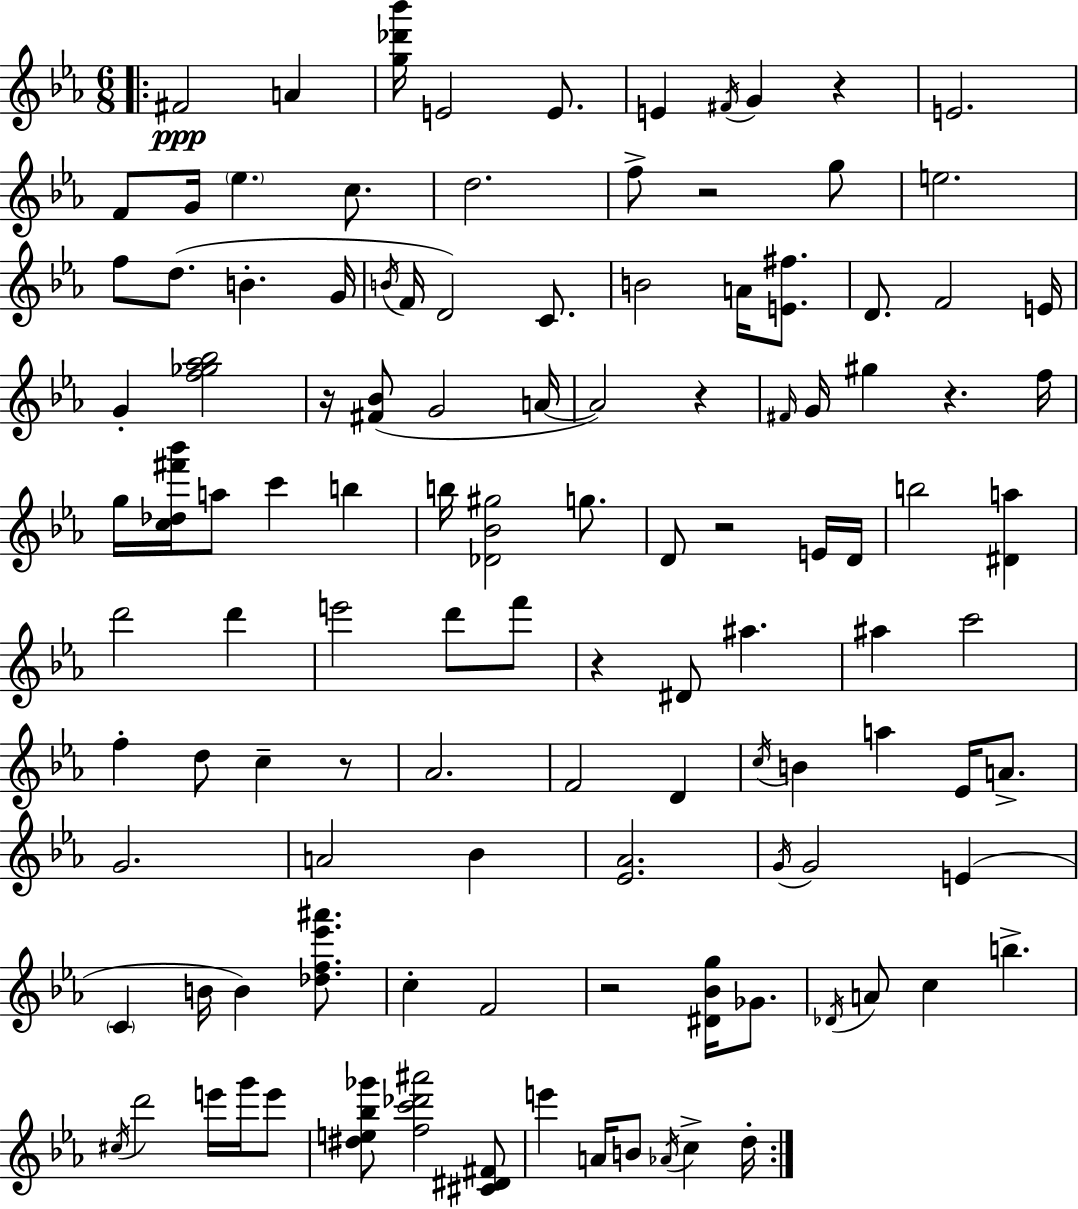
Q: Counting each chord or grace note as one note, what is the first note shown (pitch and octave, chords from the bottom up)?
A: F#4